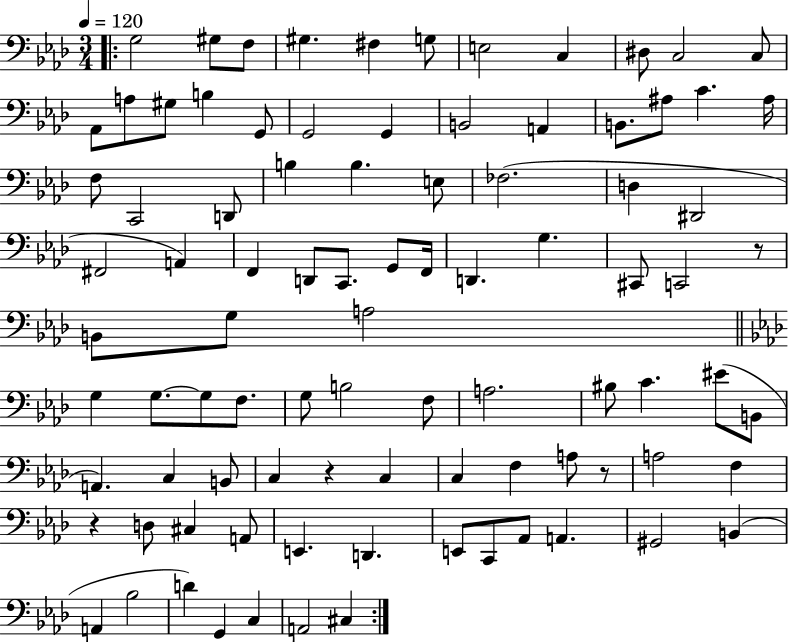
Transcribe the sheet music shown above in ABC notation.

X:1
T:
M:3/4
L:1/8
Q:1/4=120
K:Ab clef=bass
|: G,4 ^G, F, | ^G,3 ^F,2 =G, | =E,4 C,2 | ^D, C,4 C, |
A,, =A, ^G, =B,2 =G,, | G,,4 G,,2 | =B,,4 =A,,2 | =B,,3/2 ^A, C3 ^A,/2 |
F, C,,4 =D,, | =B,2 =B,3 =E, | (_F,6 | =D,2 ^D,,4 |
^F,,4 =A,,2) | F,,2 =D,, C,,3/2 G,, F,,/2 | =D,,3 G,3 | ^C,, =C,,4 z |
=B,, G, =A,4 ||
K:Ab clef=bass
G,2 G,3/2- G, F,3/2 | G, =B,4 F, | =A,6 | ^B, C3 (^E =B,, |
=A,,3) C,2 =B,, | C,2 z2 C,2 | C,2 F,2 =A, z | =A,4 F,2 |
z2 =D, ^C,2 =A,, | =E,,3 =D,,3 | =E,, C,, A,, =A,,3 | ^G,,4 (=B,,2 |
=A,,2 B,4 | =D2) G,,2 C,2 | =A,,4 ^C,2 :|